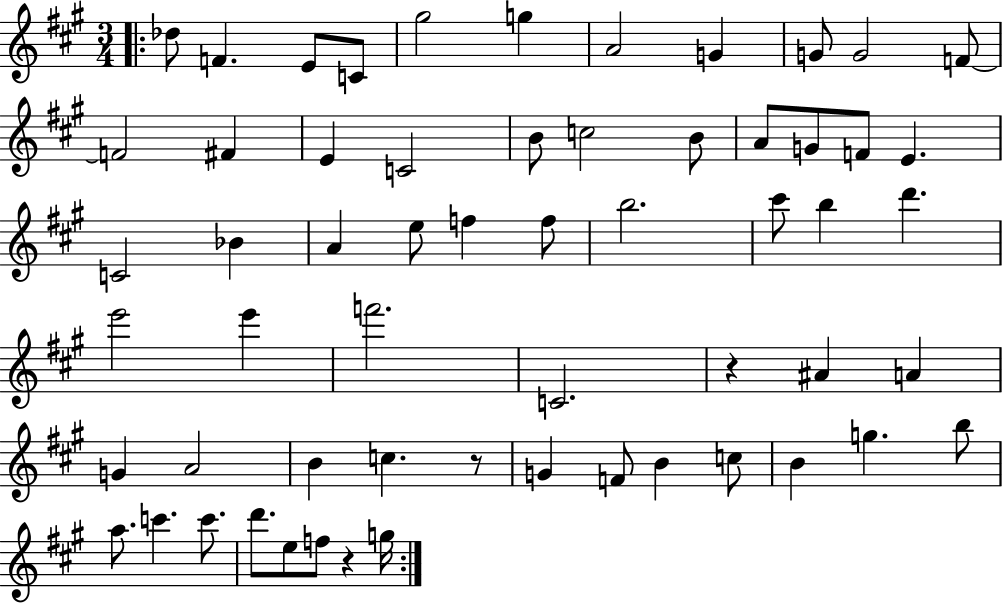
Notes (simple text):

Db5/e F4/q. E4/e C4/e G#5/h G5/q A4/h G4/q G4/e G4/h F4/e F4/h F#4/q E4/q C4/h B4/e C5/h B4/e A4/e G4/e F4/e E4/q. C4/h Bb4/q A4/q E5/e F5/q F5/e B5/h. C#6/e B5/q D6/q. E6/h E6/q F6/h. C4/h. R/q A#4/q A4/q G4/q A4/h B4/q C5/q. R/e G4/q F4/e B4/q C5/e B4/q G5/q. B5/e A5/e. C6/q. C6/e. D6/e. E5/e F5/e R/q G5/s